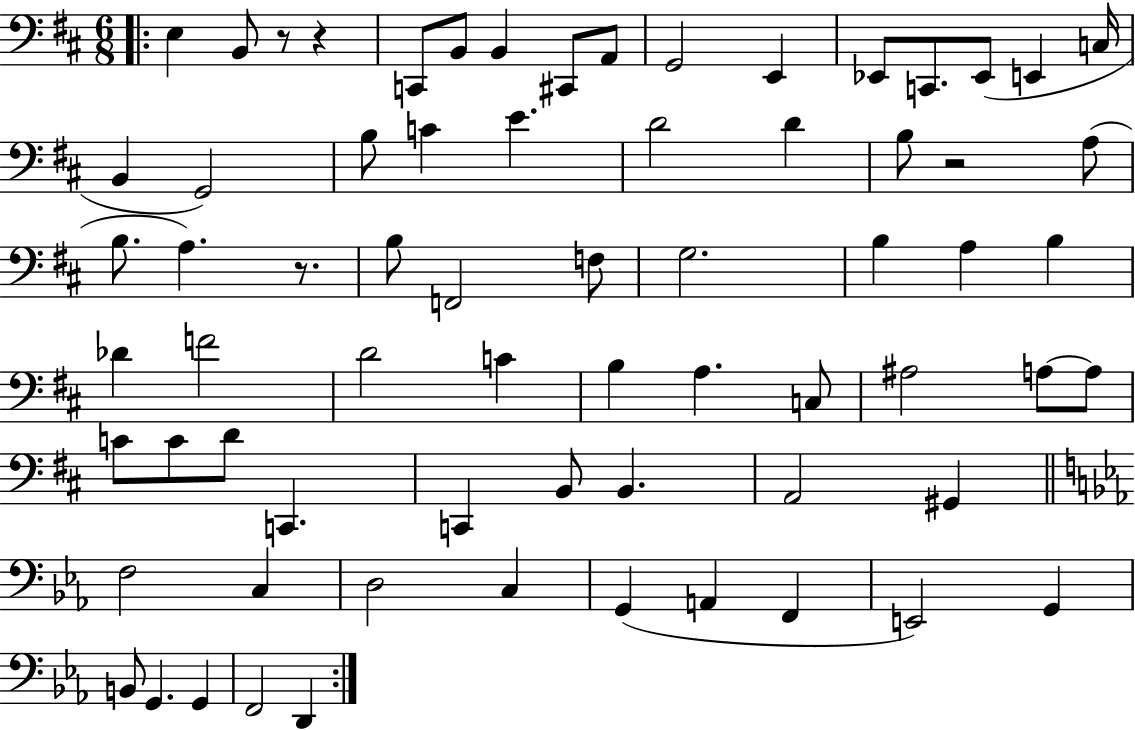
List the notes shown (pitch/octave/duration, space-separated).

E3/q B2/e R/e R/q C2/e B2/e B2/q C#2/e A2/e G2/h E2/q Eb2/e C2/e. Eb2/e E2/q C3/s B2/q G2/h B3/e C4/q E4/q. D4/h D4/q B3/e R/h A3/e B3/e. A3/q. R/e. B3/e F2/h F3/e G3/h. B3/q A3/q B3/q Db4/q F4/h D4/h C4/q B3/q A3/q. C3/e A#3/h A3/e A3/e C4/e C4/e D4/e C2/q. C2/q B2/e B2/q. A2/h G#2/q F3/h C3/q D3/h C3/q G2/q A2/q F2/q E2/h G2/q B2/e G2/q. G2/q F2/h D2/q